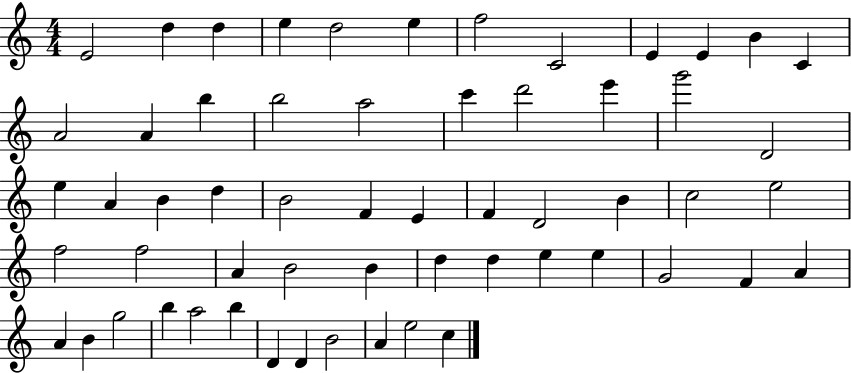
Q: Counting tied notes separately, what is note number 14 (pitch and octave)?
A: A4